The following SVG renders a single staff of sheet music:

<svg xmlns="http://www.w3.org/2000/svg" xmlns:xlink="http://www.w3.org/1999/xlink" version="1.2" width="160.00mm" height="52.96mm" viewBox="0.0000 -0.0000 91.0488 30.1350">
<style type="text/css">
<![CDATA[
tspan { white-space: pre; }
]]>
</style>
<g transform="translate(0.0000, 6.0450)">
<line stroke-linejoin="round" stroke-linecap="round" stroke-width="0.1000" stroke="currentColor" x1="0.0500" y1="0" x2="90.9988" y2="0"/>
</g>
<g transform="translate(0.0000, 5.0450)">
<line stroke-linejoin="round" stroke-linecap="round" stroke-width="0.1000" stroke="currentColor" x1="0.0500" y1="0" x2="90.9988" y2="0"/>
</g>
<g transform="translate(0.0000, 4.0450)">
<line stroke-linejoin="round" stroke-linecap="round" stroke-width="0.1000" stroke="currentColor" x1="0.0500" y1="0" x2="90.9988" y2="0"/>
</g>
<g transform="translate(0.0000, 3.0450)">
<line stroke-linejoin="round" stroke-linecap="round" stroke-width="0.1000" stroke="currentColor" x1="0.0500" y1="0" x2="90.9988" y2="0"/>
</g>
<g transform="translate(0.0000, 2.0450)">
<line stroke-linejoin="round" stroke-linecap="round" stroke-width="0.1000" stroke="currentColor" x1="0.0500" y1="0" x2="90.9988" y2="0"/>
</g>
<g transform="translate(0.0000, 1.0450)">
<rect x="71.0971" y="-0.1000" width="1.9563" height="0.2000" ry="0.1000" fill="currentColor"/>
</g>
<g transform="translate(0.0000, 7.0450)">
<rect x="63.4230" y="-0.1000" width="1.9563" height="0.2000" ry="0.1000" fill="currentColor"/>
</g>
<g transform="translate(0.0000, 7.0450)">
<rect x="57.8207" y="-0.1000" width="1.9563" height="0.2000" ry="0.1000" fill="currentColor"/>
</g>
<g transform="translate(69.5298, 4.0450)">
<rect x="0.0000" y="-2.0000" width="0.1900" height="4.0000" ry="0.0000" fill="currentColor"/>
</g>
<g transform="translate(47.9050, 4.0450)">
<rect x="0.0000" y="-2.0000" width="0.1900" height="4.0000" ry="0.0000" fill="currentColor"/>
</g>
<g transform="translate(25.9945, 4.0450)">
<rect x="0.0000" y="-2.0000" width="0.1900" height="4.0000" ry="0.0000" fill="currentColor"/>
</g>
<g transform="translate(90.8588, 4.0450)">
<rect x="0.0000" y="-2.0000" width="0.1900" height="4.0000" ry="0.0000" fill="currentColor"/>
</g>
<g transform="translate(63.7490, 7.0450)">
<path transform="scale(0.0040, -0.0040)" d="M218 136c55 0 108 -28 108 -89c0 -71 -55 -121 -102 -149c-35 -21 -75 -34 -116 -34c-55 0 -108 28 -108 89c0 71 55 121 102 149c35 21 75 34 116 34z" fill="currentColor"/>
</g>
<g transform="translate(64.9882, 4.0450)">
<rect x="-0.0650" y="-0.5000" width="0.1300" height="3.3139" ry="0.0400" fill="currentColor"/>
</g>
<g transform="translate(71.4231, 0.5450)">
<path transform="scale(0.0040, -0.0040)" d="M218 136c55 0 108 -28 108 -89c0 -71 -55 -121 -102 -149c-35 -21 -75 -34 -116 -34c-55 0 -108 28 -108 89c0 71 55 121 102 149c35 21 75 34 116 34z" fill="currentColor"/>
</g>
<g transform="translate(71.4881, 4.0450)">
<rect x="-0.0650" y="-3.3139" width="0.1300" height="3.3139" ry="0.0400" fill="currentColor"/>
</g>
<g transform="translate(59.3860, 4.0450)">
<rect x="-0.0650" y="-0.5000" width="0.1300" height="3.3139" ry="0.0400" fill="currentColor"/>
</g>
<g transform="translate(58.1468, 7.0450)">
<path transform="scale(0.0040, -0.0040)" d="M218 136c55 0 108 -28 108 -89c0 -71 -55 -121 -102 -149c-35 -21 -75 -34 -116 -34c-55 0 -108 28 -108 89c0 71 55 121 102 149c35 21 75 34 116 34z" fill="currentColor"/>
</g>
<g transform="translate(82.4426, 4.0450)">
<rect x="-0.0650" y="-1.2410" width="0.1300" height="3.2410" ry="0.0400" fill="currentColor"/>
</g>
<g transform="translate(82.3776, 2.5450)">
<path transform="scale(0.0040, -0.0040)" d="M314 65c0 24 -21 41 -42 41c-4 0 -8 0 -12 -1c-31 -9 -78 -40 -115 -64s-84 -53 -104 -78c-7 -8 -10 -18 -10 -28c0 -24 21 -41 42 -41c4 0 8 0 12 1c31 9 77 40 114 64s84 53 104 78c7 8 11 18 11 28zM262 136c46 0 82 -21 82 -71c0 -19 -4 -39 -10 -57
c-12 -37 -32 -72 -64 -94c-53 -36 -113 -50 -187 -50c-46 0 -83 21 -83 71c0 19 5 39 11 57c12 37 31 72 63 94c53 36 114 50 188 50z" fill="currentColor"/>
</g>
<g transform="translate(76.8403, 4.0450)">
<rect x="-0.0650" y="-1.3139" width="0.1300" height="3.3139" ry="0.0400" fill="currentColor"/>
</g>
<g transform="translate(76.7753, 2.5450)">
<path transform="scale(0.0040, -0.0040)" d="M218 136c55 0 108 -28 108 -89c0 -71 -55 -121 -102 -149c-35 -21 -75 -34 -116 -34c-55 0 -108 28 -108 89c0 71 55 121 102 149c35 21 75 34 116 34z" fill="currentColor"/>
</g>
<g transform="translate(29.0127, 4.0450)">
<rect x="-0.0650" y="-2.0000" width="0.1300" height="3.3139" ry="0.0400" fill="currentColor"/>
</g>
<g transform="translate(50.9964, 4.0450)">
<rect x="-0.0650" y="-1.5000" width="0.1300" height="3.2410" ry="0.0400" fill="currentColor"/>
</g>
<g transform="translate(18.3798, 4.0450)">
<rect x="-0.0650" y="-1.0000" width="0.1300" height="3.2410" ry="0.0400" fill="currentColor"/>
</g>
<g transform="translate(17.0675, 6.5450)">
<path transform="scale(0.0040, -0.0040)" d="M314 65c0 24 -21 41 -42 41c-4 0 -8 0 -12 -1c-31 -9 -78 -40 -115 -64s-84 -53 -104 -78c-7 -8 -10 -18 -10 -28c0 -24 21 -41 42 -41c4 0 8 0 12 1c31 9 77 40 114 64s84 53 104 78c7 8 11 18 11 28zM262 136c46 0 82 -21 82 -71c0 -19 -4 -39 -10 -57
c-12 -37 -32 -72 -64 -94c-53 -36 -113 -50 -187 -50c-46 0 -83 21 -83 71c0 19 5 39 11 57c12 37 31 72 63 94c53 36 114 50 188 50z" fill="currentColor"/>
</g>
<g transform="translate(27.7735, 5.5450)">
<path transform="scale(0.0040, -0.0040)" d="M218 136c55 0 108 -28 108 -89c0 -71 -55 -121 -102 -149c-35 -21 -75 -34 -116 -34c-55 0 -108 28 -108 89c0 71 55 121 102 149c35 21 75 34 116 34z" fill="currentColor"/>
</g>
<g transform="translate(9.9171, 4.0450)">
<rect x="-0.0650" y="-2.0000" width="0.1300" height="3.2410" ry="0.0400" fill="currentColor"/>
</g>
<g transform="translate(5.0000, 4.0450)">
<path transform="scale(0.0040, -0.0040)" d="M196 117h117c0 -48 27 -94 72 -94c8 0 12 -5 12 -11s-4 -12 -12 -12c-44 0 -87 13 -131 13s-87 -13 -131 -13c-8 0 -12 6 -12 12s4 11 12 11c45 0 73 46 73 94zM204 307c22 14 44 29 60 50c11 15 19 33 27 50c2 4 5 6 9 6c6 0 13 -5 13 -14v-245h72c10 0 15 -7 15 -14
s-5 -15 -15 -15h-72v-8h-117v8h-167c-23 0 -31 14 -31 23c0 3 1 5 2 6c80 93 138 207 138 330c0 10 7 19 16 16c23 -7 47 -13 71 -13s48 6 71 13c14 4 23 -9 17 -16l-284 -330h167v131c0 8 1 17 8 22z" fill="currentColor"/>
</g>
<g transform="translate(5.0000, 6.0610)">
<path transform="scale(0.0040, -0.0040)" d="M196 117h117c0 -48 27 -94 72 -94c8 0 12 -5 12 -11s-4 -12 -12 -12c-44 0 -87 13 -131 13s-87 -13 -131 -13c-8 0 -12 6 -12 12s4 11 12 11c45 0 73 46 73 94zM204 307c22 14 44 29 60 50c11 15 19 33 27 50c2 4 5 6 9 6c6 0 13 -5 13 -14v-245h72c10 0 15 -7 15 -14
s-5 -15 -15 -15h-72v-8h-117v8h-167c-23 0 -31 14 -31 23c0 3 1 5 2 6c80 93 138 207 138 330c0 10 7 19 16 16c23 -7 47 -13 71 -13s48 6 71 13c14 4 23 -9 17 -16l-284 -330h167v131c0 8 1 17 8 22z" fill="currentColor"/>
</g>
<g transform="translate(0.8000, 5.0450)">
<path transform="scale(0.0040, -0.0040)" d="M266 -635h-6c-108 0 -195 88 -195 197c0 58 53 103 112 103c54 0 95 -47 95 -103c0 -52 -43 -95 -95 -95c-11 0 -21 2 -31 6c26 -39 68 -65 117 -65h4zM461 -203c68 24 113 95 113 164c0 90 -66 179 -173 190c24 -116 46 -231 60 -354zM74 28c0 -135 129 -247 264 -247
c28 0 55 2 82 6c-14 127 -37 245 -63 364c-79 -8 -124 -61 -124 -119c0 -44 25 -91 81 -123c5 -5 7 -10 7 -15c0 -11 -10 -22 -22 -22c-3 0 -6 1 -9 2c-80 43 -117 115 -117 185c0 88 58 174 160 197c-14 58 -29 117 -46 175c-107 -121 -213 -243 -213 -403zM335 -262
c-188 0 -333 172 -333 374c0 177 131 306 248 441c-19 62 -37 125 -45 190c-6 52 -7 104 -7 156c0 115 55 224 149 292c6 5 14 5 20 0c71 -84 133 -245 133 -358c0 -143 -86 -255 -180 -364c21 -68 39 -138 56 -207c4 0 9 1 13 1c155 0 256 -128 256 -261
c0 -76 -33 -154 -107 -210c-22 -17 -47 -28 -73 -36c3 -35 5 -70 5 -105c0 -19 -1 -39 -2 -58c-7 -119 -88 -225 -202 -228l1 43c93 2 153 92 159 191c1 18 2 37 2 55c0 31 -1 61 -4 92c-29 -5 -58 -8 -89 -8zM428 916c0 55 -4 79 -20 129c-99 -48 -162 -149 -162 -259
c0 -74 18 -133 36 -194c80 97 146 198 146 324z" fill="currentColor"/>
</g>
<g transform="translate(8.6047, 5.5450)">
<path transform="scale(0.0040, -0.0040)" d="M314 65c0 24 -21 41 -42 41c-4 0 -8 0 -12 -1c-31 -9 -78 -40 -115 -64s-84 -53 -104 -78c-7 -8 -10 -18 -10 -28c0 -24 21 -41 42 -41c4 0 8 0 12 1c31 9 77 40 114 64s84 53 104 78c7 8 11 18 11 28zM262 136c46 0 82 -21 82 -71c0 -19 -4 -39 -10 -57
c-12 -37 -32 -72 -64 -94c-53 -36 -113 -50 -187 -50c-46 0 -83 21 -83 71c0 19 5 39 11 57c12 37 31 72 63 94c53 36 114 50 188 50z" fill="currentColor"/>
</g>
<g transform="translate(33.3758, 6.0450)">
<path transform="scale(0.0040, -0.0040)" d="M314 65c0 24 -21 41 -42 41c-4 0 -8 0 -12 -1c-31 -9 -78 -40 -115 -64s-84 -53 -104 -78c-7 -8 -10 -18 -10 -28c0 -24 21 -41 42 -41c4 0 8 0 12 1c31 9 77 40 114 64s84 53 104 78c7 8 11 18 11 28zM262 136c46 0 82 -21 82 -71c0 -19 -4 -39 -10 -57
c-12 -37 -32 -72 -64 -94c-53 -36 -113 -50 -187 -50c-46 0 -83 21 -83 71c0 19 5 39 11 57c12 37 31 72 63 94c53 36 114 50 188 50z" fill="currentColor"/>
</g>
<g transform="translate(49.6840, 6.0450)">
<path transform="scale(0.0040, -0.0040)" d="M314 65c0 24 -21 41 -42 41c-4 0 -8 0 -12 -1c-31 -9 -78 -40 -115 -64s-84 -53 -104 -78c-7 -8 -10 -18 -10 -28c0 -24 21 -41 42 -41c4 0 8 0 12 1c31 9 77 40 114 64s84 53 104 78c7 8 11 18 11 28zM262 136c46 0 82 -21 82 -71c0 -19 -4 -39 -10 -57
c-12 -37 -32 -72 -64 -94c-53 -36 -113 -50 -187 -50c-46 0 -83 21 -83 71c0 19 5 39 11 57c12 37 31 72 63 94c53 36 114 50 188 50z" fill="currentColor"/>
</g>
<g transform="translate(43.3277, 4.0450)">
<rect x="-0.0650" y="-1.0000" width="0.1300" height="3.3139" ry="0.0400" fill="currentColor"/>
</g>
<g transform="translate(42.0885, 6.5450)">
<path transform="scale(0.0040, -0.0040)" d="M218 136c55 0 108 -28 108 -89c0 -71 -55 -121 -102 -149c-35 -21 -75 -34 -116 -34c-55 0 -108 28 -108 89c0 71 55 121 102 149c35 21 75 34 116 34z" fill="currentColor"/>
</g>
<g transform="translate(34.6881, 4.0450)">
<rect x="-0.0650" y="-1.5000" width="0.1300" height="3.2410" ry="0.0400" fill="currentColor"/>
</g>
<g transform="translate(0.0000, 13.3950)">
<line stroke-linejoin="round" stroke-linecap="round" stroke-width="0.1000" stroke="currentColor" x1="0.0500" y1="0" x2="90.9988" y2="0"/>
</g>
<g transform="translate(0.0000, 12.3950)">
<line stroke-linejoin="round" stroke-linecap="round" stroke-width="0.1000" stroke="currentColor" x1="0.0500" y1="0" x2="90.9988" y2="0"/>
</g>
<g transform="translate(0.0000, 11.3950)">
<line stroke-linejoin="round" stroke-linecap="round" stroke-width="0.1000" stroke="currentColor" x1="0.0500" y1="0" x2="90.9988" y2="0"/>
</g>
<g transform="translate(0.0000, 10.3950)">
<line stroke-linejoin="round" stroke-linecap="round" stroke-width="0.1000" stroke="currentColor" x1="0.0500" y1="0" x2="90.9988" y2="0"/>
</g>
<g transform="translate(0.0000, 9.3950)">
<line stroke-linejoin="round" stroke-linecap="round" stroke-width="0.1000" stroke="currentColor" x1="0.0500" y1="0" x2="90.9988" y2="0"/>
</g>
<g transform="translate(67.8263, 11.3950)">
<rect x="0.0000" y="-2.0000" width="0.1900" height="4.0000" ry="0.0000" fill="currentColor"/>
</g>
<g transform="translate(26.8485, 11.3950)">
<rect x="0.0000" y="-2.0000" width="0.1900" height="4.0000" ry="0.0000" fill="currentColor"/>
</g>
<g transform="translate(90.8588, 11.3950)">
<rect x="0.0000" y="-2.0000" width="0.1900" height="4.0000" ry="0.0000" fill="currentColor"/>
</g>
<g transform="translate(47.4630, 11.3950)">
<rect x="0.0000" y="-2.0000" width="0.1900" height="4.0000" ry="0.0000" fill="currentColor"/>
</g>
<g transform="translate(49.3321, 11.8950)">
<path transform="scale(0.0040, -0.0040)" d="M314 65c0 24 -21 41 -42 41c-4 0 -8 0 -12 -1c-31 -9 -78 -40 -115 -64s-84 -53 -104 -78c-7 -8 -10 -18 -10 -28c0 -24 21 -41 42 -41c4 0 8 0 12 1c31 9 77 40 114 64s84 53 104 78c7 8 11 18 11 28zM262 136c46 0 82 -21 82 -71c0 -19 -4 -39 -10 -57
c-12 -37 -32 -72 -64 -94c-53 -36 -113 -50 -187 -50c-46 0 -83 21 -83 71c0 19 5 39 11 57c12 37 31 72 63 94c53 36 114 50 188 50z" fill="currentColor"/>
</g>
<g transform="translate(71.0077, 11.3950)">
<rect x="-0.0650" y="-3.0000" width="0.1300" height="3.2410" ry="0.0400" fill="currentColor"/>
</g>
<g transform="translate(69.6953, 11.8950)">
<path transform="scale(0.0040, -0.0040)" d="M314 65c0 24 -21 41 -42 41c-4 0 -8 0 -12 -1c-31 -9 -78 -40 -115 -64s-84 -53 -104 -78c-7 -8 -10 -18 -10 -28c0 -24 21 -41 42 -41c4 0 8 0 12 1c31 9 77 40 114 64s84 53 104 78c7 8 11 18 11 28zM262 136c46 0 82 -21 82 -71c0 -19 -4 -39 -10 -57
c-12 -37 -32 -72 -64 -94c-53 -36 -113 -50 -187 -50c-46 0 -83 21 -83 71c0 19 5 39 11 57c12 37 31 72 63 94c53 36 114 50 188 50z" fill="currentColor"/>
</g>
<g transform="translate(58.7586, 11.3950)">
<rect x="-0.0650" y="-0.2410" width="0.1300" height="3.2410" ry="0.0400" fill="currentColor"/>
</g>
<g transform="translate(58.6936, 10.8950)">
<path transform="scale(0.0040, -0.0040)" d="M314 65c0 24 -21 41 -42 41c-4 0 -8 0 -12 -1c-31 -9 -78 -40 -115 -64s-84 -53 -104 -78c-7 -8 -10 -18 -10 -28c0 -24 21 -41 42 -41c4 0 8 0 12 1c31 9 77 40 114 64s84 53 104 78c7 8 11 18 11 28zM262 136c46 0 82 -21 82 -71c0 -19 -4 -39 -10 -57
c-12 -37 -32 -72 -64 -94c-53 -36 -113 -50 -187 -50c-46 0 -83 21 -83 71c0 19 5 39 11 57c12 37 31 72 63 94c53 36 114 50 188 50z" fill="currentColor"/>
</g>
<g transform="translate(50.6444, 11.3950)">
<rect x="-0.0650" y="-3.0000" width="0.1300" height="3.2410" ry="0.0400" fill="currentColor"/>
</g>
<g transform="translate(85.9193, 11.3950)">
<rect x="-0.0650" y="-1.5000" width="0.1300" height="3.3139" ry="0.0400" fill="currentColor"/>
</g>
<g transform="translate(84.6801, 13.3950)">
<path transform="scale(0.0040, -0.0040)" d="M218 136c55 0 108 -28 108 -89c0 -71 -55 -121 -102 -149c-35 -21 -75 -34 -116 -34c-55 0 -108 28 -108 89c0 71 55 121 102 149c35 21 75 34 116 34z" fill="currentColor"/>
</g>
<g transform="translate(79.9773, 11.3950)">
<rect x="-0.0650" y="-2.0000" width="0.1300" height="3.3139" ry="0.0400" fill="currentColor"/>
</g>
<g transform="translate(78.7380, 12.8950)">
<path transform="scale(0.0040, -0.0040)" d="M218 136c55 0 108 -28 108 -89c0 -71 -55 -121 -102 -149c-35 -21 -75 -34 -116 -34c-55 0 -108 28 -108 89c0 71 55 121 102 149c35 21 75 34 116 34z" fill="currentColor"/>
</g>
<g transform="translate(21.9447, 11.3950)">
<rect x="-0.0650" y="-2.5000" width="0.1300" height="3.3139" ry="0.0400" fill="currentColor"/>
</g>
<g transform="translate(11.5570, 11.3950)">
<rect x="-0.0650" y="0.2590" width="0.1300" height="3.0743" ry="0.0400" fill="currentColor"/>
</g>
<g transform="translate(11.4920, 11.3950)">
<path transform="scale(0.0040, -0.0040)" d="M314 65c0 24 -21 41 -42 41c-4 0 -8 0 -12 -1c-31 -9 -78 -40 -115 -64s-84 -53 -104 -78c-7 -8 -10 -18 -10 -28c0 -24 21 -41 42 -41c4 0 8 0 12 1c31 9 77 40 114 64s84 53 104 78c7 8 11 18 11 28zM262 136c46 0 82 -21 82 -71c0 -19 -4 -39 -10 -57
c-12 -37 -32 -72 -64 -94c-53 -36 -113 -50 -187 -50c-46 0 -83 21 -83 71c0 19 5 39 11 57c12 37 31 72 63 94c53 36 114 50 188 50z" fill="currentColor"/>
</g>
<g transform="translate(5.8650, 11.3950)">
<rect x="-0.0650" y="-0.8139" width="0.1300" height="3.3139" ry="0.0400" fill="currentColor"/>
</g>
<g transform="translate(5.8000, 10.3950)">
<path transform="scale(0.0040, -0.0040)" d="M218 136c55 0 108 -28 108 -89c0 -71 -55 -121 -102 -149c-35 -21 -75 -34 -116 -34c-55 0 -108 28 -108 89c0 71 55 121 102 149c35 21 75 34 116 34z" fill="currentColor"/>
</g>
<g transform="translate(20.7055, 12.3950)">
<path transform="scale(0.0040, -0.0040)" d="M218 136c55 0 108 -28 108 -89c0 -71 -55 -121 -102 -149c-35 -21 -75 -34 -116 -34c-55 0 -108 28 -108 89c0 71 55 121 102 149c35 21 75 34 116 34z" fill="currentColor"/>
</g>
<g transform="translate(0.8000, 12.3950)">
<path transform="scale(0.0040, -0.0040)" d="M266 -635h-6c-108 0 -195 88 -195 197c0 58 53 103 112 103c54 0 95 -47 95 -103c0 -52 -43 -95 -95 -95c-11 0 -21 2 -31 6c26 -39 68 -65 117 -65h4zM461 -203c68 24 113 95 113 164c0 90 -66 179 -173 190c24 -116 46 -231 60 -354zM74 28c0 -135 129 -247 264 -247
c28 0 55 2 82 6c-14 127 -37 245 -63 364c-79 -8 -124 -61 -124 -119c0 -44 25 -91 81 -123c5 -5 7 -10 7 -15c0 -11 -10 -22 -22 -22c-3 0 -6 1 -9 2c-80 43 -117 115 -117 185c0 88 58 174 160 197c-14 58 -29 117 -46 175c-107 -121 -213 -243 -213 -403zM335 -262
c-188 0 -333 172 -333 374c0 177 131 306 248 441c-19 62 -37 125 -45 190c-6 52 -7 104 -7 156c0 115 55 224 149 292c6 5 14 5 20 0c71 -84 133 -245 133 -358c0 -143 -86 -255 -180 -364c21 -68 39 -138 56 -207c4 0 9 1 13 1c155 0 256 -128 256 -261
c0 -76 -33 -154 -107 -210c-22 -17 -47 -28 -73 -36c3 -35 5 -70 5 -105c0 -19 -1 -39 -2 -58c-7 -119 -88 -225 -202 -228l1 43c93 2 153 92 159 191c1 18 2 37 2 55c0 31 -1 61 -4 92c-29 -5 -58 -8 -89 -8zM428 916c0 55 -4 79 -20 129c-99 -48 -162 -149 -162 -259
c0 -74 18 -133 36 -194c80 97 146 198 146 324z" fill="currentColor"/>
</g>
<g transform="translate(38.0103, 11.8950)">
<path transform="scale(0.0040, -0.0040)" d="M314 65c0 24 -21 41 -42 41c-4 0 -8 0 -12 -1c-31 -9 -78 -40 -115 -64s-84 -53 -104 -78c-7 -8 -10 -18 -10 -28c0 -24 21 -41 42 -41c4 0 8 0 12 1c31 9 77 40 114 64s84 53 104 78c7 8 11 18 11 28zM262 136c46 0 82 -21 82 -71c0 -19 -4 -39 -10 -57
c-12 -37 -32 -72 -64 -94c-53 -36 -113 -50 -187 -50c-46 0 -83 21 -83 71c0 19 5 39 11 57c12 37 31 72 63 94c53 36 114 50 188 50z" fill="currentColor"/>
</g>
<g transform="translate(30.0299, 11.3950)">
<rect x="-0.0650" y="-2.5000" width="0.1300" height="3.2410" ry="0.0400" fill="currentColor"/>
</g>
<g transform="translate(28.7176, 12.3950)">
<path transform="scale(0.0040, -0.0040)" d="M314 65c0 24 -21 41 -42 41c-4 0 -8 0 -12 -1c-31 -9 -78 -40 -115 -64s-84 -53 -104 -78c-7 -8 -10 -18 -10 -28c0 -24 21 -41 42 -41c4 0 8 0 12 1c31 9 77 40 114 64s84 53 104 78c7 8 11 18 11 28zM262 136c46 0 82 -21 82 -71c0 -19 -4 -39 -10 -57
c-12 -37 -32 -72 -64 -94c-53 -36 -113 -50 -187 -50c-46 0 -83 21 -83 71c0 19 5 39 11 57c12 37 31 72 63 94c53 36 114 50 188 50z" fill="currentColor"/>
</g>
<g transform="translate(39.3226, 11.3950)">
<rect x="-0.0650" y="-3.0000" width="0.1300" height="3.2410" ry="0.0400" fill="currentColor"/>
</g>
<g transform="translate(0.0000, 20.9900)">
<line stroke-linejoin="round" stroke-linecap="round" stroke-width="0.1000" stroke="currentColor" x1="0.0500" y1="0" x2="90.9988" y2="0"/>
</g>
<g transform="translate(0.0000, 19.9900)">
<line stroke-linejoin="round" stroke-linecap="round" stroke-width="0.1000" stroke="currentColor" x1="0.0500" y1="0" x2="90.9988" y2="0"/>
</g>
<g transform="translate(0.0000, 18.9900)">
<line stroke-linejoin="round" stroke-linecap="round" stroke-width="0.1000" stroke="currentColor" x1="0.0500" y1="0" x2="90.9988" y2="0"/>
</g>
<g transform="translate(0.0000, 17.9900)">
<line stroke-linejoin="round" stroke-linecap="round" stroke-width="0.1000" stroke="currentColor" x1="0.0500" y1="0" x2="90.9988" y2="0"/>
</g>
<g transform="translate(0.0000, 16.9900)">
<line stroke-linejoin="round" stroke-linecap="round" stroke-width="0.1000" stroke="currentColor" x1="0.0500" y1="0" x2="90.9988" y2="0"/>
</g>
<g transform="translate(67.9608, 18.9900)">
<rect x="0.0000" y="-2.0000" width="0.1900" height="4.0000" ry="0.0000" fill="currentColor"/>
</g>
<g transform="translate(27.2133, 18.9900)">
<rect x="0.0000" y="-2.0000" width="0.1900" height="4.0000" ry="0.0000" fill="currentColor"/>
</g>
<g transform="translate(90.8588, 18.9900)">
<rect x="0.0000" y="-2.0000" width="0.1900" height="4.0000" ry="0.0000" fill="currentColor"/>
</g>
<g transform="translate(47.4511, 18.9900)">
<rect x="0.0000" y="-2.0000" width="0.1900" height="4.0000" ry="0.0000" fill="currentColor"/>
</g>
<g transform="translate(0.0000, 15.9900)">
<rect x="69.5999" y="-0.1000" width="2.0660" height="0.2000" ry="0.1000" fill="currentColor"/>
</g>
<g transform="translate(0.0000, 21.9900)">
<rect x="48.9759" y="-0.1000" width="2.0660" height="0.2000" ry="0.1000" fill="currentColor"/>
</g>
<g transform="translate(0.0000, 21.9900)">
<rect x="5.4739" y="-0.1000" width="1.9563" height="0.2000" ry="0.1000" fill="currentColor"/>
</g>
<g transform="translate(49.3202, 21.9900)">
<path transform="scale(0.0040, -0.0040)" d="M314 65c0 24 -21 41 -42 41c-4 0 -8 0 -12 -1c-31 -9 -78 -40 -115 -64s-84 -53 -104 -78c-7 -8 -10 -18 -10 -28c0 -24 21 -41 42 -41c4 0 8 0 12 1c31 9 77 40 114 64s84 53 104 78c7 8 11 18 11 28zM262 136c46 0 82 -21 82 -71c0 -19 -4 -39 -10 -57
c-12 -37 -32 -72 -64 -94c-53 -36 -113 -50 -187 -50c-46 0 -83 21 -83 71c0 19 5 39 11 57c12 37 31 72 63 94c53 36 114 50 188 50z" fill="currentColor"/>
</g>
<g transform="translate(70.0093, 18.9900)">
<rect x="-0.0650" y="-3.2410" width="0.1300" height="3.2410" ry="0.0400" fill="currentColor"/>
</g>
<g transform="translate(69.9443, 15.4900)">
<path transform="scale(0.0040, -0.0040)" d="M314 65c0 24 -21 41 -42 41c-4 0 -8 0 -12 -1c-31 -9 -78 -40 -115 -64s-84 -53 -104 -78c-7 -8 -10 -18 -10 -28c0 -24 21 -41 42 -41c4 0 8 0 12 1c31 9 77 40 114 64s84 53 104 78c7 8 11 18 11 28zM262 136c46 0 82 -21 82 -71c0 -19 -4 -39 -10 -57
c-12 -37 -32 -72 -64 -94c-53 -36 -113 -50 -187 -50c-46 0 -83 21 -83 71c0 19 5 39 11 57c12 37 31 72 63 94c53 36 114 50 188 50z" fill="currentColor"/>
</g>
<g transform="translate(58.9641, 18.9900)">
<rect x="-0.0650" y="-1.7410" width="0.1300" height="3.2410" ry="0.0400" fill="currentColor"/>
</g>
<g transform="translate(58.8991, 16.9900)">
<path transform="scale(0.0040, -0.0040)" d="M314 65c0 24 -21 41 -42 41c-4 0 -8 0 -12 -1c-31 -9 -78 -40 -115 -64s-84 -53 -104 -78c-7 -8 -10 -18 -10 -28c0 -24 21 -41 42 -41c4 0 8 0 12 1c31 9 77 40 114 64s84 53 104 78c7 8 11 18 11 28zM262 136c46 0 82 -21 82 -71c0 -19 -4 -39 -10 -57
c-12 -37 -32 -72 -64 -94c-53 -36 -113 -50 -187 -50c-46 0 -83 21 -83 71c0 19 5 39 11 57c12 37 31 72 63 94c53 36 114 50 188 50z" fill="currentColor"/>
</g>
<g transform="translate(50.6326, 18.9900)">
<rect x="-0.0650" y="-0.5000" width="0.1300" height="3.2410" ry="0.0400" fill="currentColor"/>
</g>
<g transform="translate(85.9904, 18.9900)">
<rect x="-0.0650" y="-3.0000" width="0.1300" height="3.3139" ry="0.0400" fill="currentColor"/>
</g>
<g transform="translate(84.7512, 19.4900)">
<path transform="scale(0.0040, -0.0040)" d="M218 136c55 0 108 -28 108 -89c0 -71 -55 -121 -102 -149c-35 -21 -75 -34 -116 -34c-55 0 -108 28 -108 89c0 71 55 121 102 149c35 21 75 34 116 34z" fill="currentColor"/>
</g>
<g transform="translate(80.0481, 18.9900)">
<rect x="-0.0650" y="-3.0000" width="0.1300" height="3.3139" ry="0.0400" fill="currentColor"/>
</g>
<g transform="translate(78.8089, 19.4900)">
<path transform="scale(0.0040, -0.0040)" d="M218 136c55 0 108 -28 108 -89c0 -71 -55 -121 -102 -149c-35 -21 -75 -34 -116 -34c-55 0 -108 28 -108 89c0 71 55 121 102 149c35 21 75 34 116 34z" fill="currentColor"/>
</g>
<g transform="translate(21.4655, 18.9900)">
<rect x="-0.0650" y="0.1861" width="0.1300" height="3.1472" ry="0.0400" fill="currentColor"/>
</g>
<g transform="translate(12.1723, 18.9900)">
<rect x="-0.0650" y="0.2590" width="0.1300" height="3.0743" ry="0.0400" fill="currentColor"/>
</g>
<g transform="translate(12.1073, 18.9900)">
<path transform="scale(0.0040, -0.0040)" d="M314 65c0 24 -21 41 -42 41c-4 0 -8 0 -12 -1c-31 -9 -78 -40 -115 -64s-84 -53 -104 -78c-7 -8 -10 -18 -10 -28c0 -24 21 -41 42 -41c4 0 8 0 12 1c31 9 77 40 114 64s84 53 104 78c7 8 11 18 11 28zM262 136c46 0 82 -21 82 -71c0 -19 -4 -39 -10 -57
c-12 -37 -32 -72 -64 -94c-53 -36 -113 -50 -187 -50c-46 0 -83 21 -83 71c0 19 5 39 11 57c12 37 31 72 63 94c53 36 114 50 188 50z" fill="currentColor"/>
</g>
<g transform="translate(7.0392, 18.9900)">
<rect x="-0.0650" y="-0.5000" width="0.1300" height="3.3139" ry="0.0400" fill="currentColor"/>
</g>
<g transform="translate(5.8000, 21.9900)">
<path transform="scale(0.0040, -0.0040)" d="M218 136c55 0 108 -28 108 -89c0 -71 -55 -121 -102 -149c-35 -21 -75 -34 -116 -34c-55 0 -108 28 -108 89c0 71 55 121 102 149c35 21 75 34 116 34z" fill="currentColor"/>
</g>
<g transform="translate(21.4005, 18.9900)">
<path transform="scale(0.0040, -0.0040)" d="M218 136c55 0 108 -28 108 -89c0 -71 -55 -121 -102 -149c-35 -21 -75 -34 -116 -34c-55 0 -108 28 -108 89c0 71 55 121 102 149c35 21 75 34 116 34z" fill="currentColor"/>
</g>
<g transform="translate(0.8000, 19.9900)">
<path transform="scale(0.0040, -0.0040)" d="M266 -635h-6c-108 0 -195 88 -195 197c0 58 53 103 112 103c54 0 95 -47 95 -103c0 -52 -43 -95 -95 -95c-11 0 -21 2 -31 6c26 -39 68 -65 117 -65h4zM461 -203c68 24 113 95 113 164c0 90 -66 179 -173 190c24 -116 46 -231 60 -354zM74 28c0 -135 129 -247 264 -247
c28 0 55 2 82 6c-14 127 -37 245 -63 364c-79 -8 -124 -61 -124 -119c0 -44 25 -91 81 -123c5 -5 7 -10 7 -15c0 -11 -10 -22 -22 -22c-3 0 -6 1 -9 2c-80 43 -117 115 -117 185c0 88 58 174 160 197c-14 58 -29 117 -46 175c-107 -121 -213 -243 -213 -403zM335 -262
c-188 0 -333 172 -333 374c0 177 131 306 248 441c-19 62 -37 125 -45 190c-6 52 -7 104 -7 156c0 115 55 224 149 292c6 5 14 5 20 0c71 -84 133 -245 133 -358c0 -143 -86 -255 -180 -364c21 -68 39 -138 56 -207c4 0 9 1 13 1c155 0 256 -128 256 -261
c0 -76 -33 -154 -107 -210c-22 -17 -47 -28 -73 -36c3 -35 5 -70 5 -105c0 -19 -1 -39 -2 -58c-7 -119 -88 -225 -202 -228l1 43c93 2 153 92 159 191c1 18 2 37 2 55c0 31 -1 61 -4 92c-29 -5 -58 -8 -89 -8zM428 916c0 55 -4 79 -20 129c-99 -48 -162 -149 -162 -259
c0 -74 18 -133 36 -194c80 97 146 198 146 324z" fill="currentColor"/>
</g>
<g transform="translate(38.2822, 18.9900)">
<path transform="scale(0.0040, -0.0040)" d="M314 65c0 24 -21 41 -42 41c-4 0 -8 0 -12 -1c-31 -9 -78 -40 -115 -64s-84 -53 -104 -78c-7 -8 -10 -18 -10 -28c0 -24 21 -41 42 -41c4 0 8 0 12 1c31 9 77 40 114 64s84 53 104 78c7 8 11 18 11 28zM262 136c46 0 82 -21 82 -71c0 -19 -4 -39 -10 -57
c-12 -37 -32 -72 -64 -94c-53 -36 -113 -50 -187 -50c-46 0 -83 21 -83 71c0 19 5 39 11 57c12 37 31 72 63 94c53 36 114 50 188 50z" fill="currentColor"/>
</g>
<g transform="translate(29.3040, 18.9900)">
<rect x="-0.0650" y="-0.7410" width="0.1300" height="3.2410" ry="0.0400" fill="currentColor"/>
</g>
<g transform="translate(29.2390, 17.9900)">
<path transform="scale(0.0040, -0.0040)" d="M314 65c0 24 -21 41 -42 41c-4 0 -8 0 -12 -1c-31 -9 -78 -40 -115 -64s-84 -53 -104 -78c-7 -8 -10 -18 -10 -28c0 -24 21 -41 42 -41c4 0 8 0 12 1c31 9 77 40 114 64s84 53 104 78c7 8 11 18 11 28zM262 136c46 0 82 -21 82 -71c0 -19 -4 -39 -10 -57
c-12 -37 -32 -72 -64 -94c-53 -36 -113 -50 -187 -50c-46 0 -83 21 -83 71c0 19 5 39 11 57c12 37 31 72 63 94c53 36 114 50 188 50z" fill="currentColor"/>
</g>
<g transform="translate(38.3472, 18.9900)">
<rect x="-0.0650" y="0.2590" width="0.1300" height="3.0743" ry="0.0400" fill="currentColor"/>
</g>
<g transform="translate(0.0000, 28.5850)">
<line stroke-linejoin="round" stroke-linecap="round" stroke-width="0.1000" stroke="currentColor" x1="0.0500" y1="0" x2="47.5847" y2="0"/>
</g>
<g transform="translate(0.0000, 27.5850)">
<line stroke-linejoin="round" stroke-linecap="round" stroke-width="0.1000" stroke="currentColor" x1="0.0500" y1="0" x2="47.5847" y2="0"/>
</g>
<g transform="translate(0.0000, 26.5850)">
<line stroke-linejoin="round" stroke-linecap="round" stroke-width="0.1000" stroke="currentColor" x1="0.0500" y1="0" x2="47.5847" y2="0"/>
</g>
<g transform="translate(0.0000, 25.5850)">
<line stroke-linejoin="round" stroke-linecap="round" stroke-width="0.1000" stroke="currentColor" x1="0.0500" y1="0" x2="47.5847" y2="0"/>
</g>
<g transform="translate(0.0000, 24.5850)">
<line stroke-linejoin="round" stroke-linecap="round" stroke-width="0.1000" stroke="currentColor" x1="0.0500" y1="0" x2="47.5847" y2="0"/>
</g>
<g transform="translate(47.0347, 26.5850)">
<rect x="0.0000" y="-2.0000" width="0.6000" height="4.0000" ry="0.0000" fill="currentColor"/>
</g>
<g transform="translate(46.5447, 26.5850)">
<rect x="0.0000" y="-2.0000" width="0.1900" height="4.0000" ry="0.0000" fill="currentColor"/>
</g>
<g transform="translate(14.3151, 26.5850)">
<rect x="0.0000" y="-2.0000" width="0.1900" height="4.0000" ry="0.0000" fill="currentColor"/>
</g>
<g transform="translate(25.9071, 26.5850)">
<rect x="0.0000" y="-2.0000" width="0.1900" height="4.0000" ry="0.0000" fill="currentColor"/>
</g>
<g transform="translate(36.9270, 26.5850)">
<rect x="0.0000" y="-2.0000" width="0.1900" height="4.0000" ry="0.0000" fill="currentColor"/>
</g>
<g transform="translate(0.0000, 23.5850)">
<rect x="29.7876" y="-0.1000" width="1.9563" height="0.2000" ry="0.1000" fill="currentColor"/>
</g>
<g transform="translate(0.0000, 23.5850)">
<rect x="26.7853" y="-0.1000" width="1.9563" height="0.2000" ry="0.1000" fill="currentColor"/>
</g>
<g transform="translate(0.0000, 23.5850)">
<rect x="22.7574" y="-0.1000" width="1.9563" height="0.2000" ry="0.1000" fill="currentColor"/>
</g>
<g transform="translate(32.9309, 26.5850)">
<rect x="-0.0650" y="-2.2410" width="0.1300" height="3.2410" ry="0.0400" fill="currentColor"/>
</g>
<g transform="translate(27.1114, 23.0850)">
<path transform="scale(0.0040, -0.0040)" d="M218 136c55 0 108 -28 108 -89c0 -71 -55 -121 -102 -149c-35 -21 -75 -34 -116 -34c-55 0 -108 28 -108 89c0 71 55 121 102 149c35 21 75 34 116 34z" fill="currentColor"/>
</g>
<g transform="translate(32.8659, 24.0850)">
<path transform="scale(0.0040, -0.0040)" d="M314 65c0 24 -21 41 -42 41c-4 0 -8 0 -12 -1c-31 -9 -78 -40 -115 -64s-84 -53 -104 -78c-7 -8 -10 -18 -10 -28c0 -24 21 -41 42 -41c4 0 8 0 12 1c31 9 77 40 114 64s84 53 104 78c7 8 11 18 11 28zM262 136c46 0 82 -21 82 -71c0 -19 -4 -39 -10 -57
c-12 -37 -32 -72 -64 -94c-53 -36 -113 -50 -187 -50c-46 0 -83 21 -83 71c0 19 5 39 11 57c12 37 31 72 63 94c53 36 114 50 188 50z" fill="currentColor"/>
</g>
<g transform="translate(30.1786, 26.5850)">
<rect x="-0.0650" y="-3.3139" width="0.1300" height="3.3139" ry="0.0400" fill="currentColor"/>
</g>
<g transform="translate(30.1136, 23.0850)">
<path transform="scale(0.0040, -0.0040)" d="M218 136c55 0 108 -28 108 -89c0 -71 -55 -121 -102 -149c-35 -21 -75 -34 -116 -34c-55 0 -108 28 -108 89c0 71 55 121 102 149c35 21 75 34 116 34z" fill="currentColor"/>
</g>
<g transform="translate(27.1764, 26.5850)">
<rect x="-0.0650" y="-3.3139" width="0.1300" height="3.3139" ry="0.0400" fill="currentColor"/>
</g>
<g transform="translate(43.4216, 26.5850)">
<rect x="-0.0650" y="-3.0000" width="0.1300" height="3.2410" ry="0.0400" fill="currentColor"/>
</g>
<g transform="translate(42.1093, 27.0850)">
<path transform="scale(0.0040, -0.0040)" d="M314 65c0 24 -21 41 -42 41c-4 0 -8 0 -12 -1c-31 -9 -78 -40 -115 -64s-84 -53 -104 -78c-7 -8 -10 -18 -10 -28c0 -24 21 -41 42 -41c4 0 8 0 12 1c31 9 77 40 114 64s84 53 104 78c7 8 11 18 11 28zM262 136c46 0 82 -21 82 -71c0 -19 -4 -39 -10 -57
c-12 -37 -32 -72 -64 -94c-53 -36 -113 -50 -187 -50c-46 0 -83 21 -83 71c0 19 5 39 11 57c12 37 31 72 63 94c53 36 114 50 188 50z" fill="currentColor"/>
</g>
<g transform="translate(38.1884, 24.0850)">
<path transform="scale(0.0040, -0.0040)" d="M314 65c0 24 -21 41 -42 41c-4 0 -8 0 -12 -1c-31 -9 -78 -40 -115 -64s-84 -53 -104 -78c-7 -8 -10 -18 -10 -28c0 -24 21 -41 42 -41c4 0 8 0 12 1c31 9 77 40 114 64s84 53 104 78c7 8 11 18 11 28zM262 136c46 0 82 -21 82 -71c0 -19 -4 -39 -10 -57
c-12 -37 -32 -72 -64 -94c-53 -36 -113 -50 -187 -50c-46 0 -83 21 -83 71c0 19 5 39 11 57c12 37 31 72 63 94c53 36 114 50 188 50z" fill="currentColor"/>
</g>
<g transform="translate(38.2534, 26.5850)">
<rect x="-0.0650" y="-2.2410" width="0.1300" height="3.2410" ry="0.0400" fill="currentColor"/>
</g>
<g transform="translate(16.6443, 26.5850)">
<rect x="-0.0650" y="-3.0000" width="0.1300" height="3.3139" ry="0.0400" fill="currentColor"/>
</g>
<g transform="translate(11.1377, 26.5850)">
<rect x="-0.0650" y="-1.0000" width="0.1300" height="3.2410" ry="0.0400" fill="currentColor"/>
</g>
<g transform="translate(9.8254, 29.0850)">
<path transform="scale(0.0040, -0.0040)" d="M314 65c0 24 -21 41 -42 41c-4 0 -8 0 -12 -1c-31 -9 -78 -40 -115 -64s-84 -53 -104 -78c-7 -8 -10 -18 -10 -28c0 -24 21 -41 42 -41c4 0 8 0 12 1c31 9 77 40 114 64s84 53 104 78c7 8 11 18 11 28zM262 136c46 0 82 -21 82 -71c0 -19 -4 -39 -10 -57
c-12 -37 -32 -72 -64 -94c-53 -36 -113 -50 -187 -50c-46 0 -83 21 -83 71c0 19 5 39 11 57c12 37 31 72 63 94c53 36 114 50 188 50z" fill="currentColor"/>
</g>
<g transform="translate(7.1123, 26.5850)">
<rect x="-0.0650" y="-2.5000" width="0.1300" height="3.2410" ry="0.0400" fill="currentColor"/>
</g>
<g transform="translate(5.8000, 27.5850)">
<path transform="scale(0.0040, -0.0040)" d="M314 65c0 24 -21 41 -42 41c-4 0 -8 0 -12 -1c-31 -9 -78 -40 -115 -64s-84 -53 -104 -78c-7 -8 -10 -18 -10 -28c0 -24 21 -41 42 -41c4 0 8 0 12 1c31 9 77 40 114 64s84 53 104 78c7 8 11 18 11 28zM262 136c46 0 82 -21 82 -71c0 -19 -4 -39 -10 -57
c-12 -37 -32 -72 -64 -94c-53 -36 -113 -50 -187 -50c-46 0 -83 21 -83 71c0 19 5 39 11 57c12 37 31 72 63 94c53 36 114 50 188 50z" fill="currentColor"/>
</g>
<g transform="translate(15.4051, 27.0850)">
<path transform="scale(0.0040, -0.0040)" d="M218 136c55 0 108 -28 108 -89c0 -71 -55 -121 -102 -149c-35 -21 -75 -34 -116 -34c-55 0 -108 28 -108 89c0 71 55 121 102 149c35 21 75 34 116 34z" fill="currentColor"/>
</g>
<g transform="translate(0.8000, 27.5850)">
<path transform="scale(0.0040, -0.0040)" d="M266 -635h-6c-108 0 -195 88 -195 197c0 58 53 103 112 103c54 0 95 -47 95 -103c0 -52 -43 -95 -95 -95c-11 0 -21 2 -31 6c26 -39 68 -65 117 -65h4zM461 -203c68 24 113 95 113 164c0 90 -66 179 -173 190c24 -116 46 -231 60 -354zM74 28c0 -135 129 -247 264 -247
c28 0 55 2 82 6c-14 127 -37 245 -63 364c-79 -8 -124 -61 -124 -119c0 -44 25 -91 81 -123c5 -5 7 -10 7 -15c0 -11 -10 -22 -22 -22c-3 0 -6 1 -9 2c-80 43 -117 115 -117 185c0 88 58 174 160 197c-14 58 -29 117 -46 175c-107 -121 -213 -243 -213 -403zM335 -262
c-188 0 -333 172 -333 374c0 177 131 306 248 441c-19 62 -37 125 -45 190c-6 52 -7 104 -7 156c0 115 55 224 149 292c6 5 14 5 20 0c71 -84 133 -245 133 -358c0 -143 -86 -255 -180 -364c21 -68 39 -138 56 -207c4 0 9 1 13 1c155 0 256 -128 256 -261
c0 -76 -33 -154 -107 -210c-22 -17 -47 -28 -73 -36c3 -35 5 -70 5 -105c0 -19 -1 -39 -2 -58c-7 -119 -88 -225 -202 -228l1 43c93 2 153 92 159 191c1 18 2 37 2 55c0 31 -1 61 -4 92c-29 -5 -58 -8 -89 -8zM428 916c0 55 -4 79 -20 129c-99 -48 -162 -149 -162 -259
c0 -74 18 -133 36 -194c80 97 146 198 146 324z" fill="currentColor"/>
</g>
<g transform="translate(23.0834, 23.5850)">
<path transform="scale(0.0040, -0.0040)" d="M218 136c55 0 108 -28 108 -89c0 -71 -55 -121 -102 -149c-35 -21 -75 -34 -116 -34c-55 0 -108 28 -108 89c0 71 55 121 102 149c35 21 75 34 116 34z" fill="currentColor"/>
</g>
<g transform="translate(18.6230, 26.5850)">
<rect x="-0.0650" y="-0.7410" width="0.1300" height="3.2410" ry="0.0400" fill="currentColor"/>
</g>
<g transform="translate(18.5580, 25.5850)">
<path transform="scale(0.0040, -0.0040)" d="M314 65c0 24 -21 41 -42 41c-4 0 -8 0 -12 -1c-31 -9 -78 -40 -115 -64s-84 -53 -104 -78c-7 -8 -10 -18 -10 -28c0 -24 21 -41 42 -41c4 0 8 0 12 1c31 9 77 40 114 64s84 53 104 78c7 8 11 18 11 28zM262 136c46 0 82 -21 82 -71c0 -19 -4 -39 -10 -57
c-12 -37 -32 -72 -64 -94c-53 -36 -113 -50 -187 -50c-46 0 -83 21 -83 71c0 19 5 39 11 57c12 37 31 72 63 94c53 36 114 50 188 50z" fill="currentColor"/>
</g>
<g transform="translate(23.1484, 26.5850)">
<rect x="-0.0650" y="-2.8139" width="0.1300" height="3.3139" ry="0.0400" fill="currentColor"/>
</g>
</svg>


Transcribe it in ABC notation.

X:1
T:
M:4/4
L:1/8
K:C
F4 D4 | F2 E4 D2 | E4 C2 C2 | b2 e2 e4 |
d2 B4 G2 | G4 A4 | A4 c4 | A4 F2 E2 |
C2 B4 B2 | d4 B4 | C4 f4 | b4 A2 A2 |
G4 D4 | A2 d4 a2 | b2 b2 g4 | g4 A4 |]